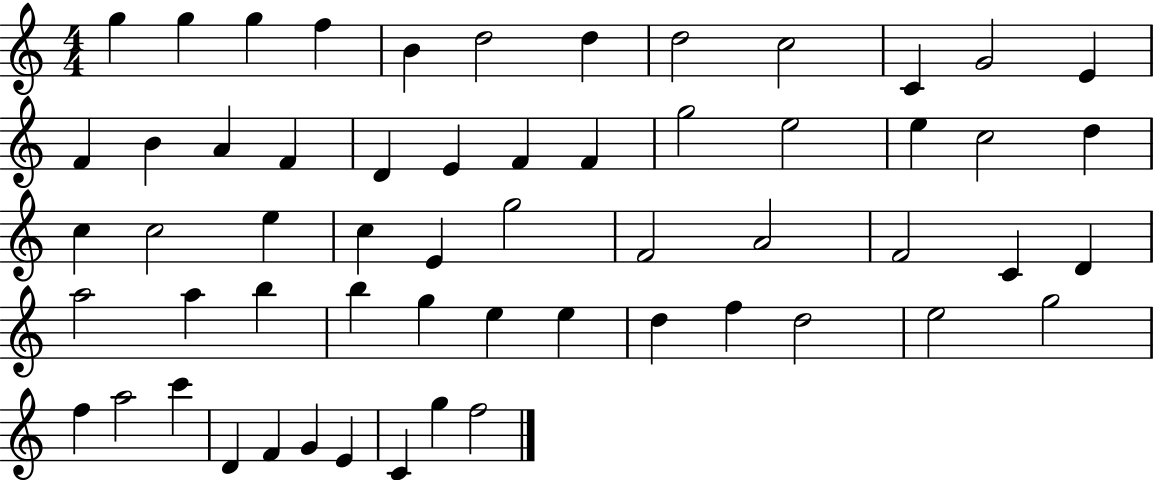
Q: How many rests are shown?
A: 0